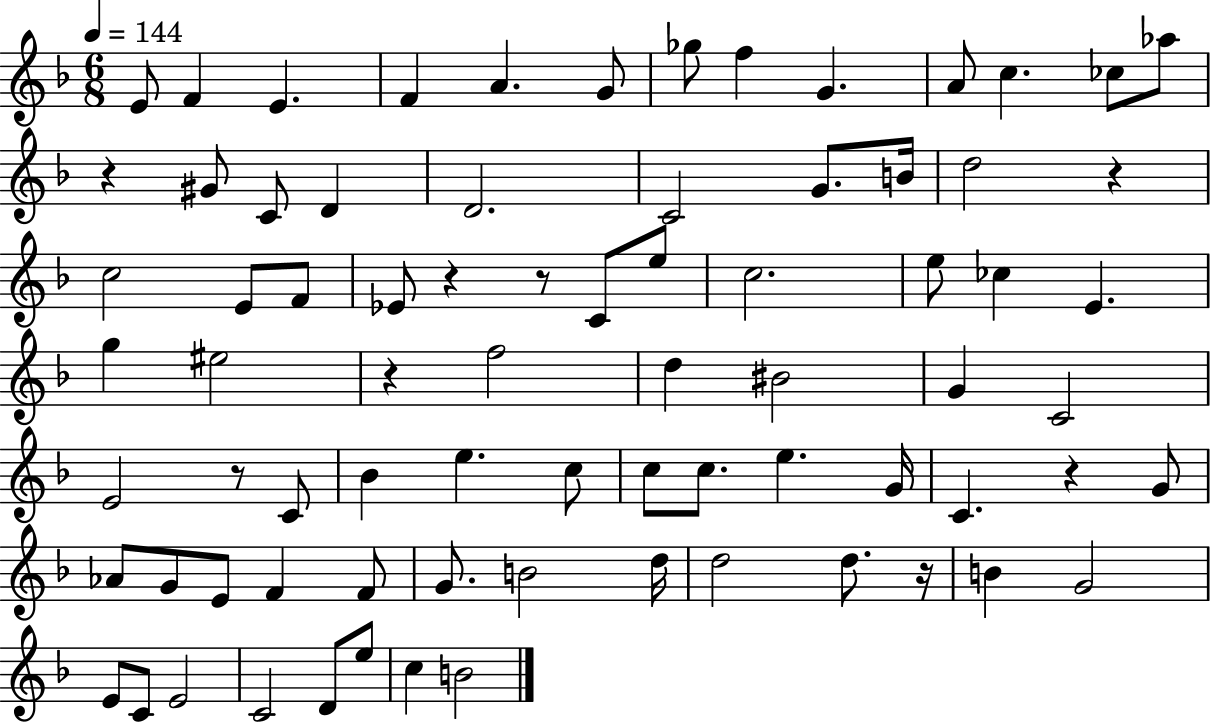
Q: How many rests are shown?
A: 8